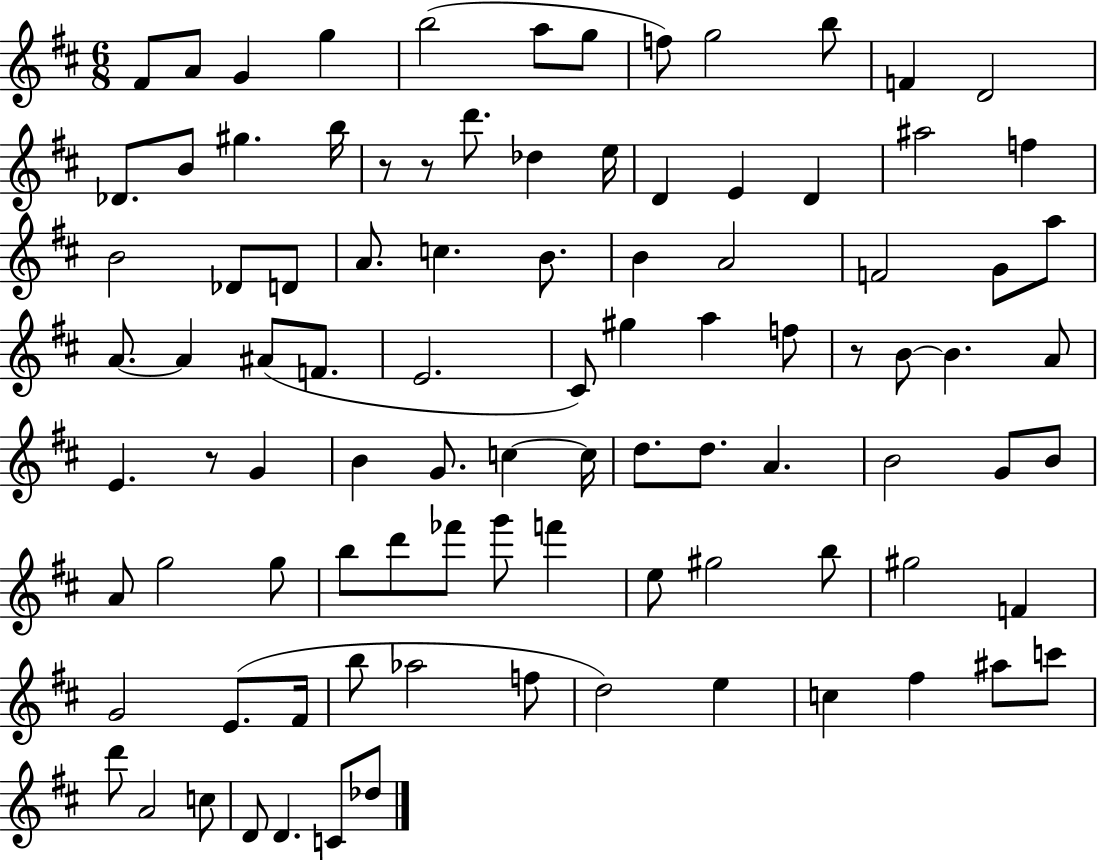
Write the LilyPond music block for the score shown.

{
  \clef treble
  \numericTimeSignature
  \time 6/8
  \key d \major
  fis'8 a'8 g'4 g''4 | b''2( a''8 g''8 | f''8) g''2 b''8 | f'4 d'2 | \break des'8. b'8 gis''4. b''16 | r8 r8 d'''8. des''4 e''16 | d'4 e'4 d'4 | ais''2 f''4 | \break b'2 des'8 d'8 | a'8. c''4. b'8. | b'4 a'2 | f'2 g'8 a''8 | \break a'8.~ a'4 ais'8( f'8. | e'2. | cis'8) gis''4 a''4 f''8 | r8 b'8~ b'4. a'8 | \break e'4. r8 g'4 | b'4 g'8. c''4~ c''16 | d''8. d''8. a'4. | b'2 g'8 b'8 | \break a'8 g''2 g''8 | b''8 d'''8 fes'''8 g'''8 f'''4 | e''8 gis''2 b''8 | gis''2 f'4 | \break g'2 e'8.( fis'16 | b''8 aes''2 f''8 | d''2) e''4 | c''4 fis''4 ais''8 c'''8 | \break d'''8 a'2 c''8 | d'8 d'4. c'8 des''8 | \bar "|."
}